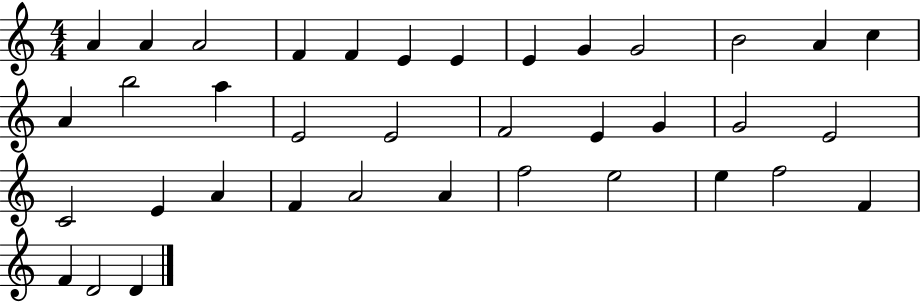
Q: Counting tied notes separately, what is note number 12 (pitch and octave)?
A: A4